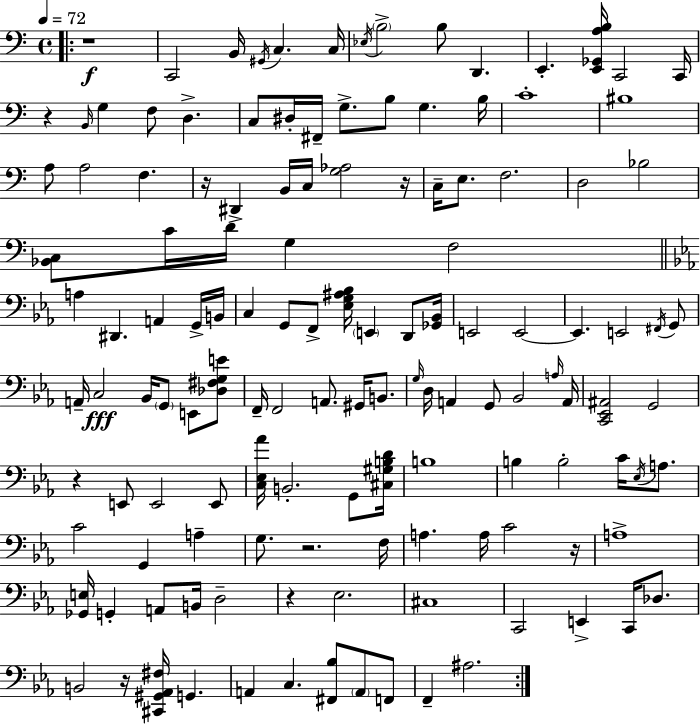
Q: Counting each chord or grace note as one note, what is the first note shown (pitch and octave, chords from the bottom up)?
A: C2